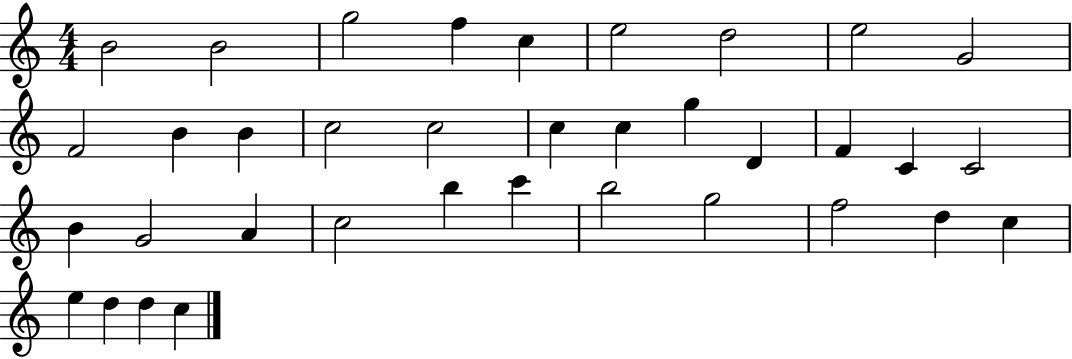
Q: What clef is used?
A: treble